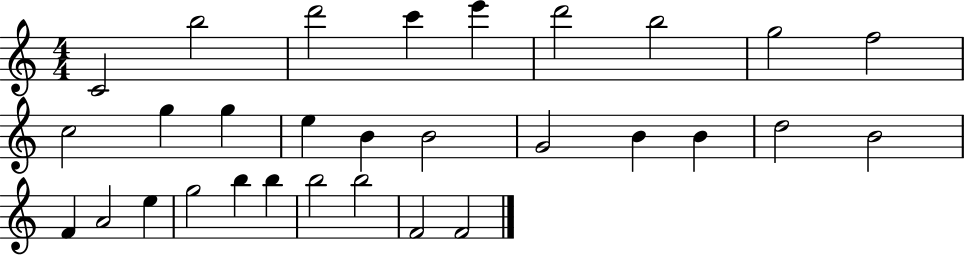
{
  \clef treble
  \numericTimeSignature
  \time 4/4
  \key c \major
  c'2 b''2 | d'''2 c'''4 e'''4 | d'''2 b''2 | g''2 f''2 | \break c''2 g''4 g''4 | e''4 b'4 b'2 | g'2 b'4 b'4 | d''2 b'2 | \break f'4 a'2 e''4 | g''2 b''4 b''4 | b''2 b''2 | f'2 f'2 | \break \bar "|."
}